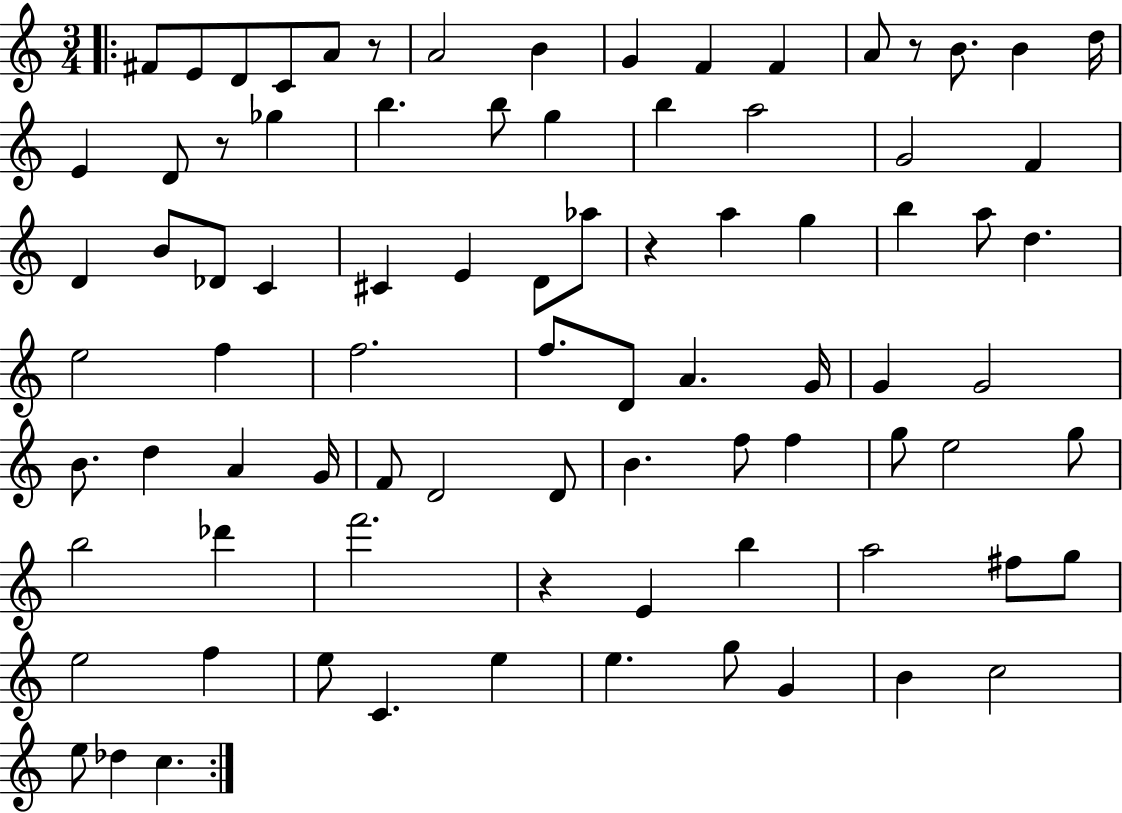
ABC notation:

X:1
T:
M:3/4
L:1/8
K:C
|: ^F E D C A z | A4 B2 | G2 F2 F2 | A z B3/2 B2 d/2 |
E2 D z _g2 | b3 b g2 | b2 a4 | G4 F2 |
D2 B _D C2 | ^C2 E2 D _a | z2 a2 g2 | b2 a d3 |
e4 f2 | f6 | f3/2 D A3 G/2 | G2 G4 |
B3/2 d2 A2 G/2 | F D4 D | B3 f f2 | g e4 g |
b4 _d'2 | f'6 | z2 E2 b2 | a4 ^f g |
e4 f2 | e C3 e2 | e3 g G2 | B2 c4 |
e _d2 c3 :|